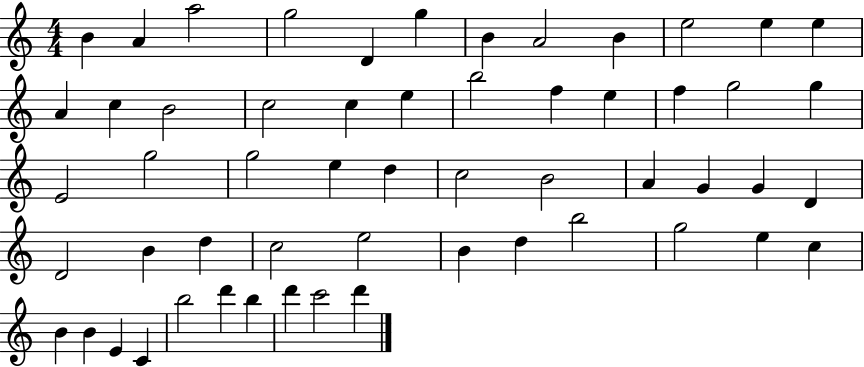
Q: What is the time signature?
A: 4/4